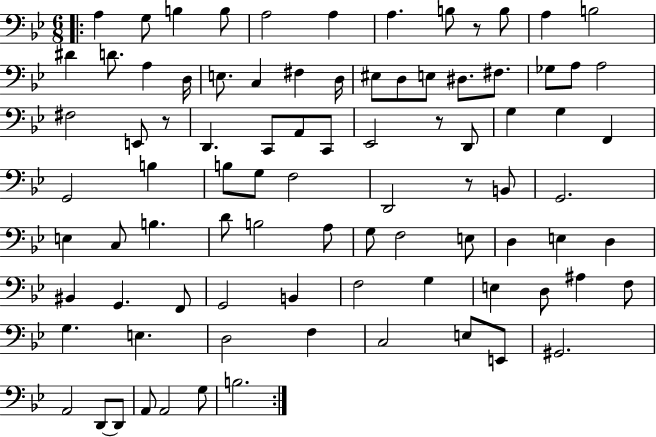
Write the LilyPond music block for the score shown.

{
  \clef bass
  \numericTimeSignature
  \time 6/8
  \key bes \major
  \repeat volta 2 { \bar ".|:" a4 g8 b4 b8 | a2 a4 | a4. b8 r8 b8 | a4 b2 | \break dis'4 d'8. a4 d16 | e8. c4 fis4 d16 | eis8 d8 e8 dis8. fis8. | ges8 a8 a2 | \break fis2 e,8 r8 | d,4. c,8 a,8 c,8 | ees,2 r8 d,8 | g4 g4 f,4 | \break g,2 b4 | b8 g8 f2 | d,2 r8 b,8 | g,2. | \break e4 c8 b4. | d'8 b2 a8 | g8 f2 e8 | d4 e4 d4 | \break bis,4 g,4. f,8 | g,2 b,4 | f2 g4 | e4 d8 ais4 f8 | \break g4. e4. | d2 f4 | c2 e8 e,8 | gis,2. | \break a,2 d,8~ d,8 | a,8 a,2 g8 | b2. | }
}